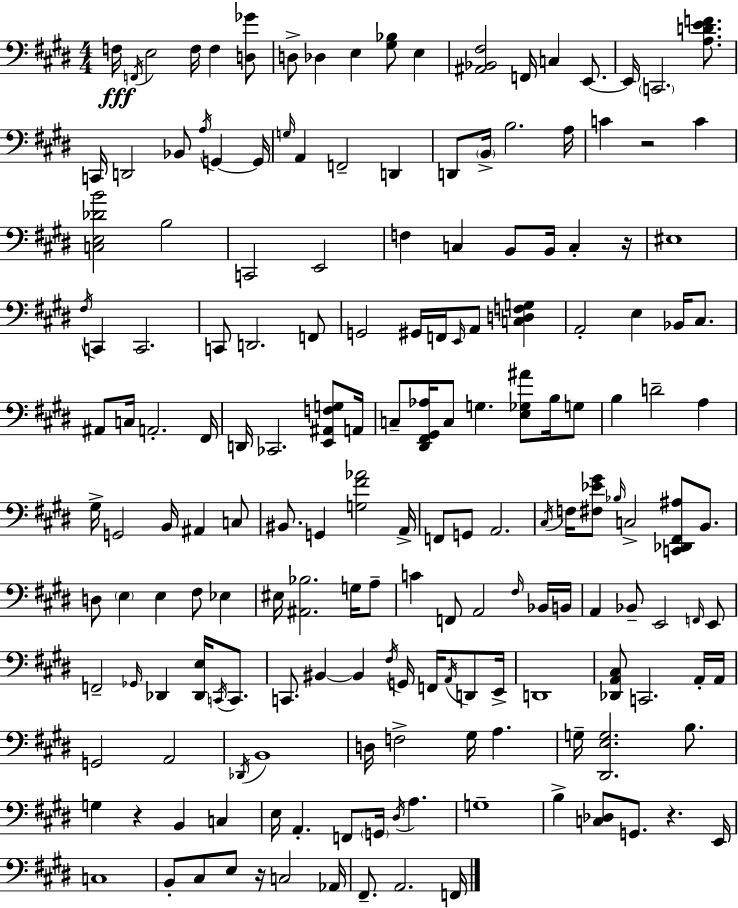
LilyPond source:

{
  \clef bass
  \numericTimeSignature
  \time 4/4
  \key e \major
  f16\fff \acciaccatura { f,16 } e2 f16 f4 <d ges'>8 | d8-> des4 e4 <gis bes>8 e4 | <ais, bes, fis>2 f,16 c4 e,8.~ | e,16 \parenthesize c,2. <a d' e' f'>8. | \break c,16 d,2 bes,8 \acciaccatura { a16 } g,4~ g,16 | \grace { g16 } a,4 f,2-- d,4 | d,8 \parenthesize b,16-> b2. a16 | c'4 r2 c'4 | \break <c e des' b'>2 b2 | c,2 e,2 | f4 c4 b,8 b,16 c4-. r16 | eis1 | \break \acciaccatura { fis16 } c,4 c,2. | c,8 d,2. f,8 | g,2 gis,16 f,16 \grace { e,16 } a,8 <c d f g>4 | a,2-. e4 bes,16 cis8. | \break ais,8 c16 a,2.-. fis,16 | d,16 ces,2. <e, ais, f g>8 a,16 | c8-- <dis, fis, gis, aes>16 c8 g4. <e ges ais'>8 b16 g8 | b4 d'2-- a4 | \break gis16-> g,2 b,16 ais,4 c8 | bis,8. g,4 <g fis' aes'>2 a,16-> | f,8 g,8 a,2. | \acciaccatura { cis16 } f16 <fis ees' gis'>8 \grace { bes16 } c2-> <c, des, fis, ais>8 b,8. | \break d8 \parenthesize e4 e4 fis8 ees4 | eis16 <ais, bes>2. g16 a8-- | c'4 f,8 a,2 \grace { fis16 } bes,16 b,16 | a,4 bes,8-- e,2 \grace { f,16 } e,8 | \break f,2-- \grace { ges,16 } des,4 <des, e>16 \acciaccatura { c,16 } c,8. | c,8. bis,4~ bis,4 \acciaccatura { fis16 } g,16 f,16 \acciaccatura { a,16 } d,8 e,16-> | d,1 | <des, a, cis>8 c,2. a,16-. a,16 | \break g,2 a,2 | \acciaccatura { des,16 } b,1 | d16 f2-> gis16 a4. | g16-- <dis, e g>2. b8. | \break g4 r4 b,4 c4 | e16 a,4.-. f,8 \parenthesize g,16 \acciaccatura { dis16 } a4. | g1-- | b4-> <c des>8 g,8. r4. e,16 | \break c1 | b,8-. cis8 e8 r16 c2 aes,16 | fis,8.-- a,2. f,16 | \bar "|."
}